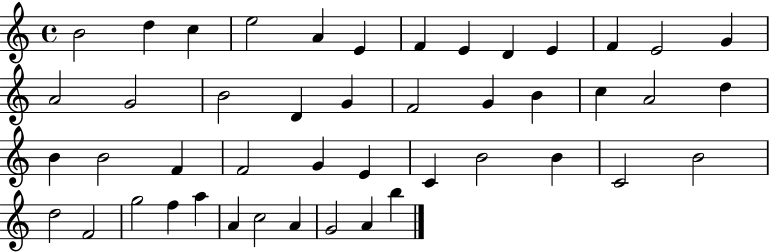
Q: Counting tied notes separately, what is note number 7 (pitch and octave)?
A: F4